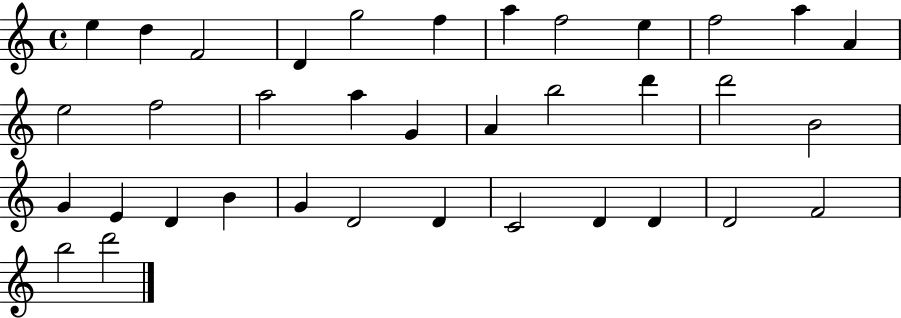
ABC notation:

X:1
T:
M:C
L:1/8
K:C
e2 d2 F4 | D2 g4 f2 | a2 f4 e2 | f4 a2 A2 |
e4 f4 | a4 a2 G2 | A2 b4 d'2 | d'4 B4 |
G2 E2 D2 B2 | G2 D4 D2 | C4 D2 D2 | D4 F4 |
b4 d'4 |]